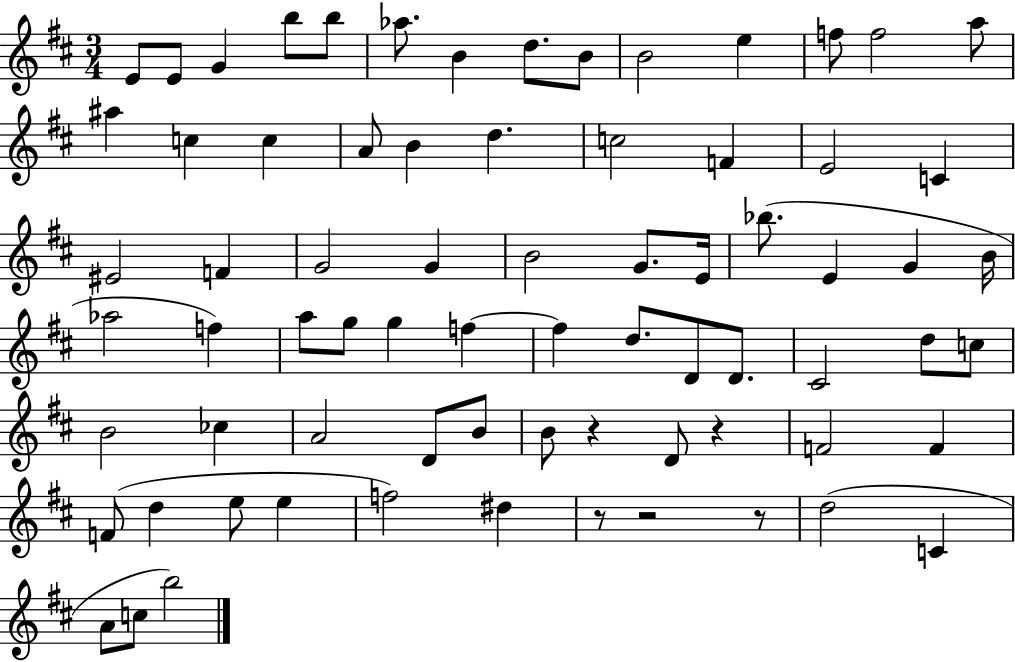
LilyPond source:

{
  \clef treble
  \numericTimeSignature
  \time 3/4
  \key d \major
  e'8 e'8 g'4 b''8 b''8 | aes''8. b'4 d''8. b'8 | b'2 e''4 | f''8 f''2 a''8 | \break ais''4 c''4 c''4 | a'8 b'4 d''4. | c''2 f'4 | e'2 c'4 | \break eis'2 f'4 | g'2 g'4 | b'2 g'8. e'16 | bes''8.( e'4 g'4 b'16 | \break aes''2 f''4) | a''8 g''8 g''4 f''4~ | f''4 d''8. d'8 d'8. | cis'2 d''8 c''8 | \break b'2 ces''4 | a'2 d'8 b'8 | b'8 r4 d'8 r4 | f'2 f'4 | \break f'8( d''4 e''8 e''4 | f''2) dis''4 | r8 r2 r8 | d''2( c'4 | \break a'8 c''8 b''2) | \bar "|."
}